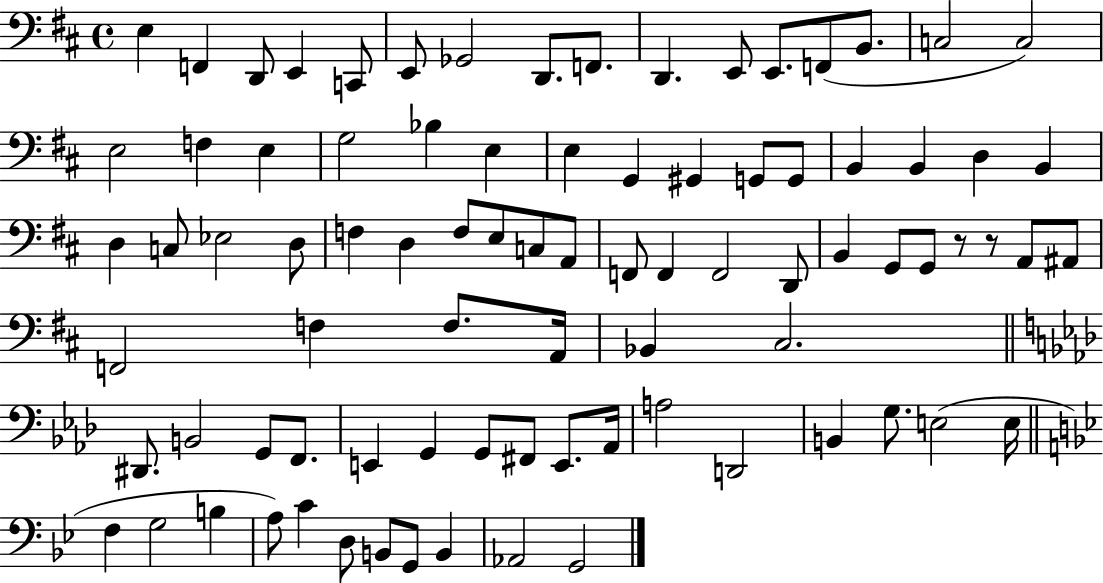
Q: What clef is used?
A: bass